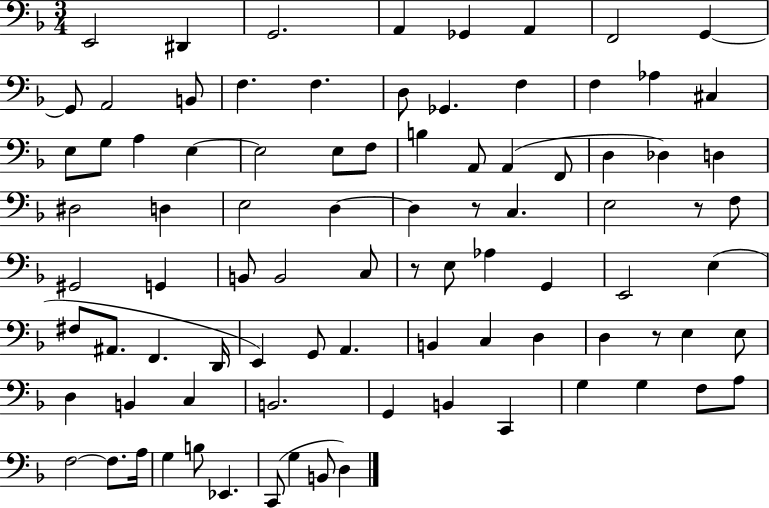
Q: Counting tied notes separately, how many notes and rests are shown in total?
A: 89